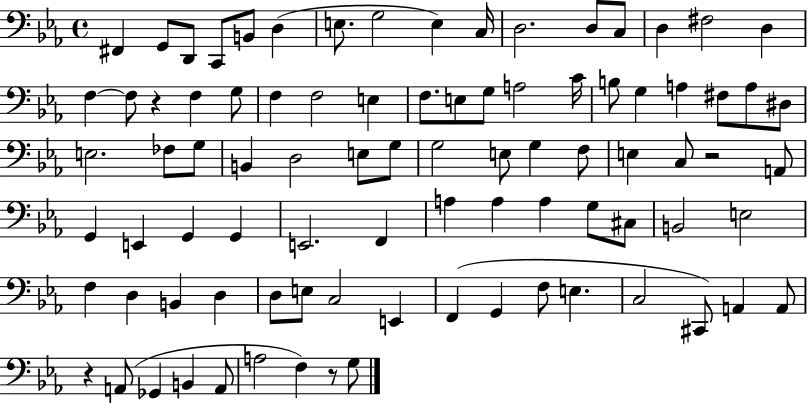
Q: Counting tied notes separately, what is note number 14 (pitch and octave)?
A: D3